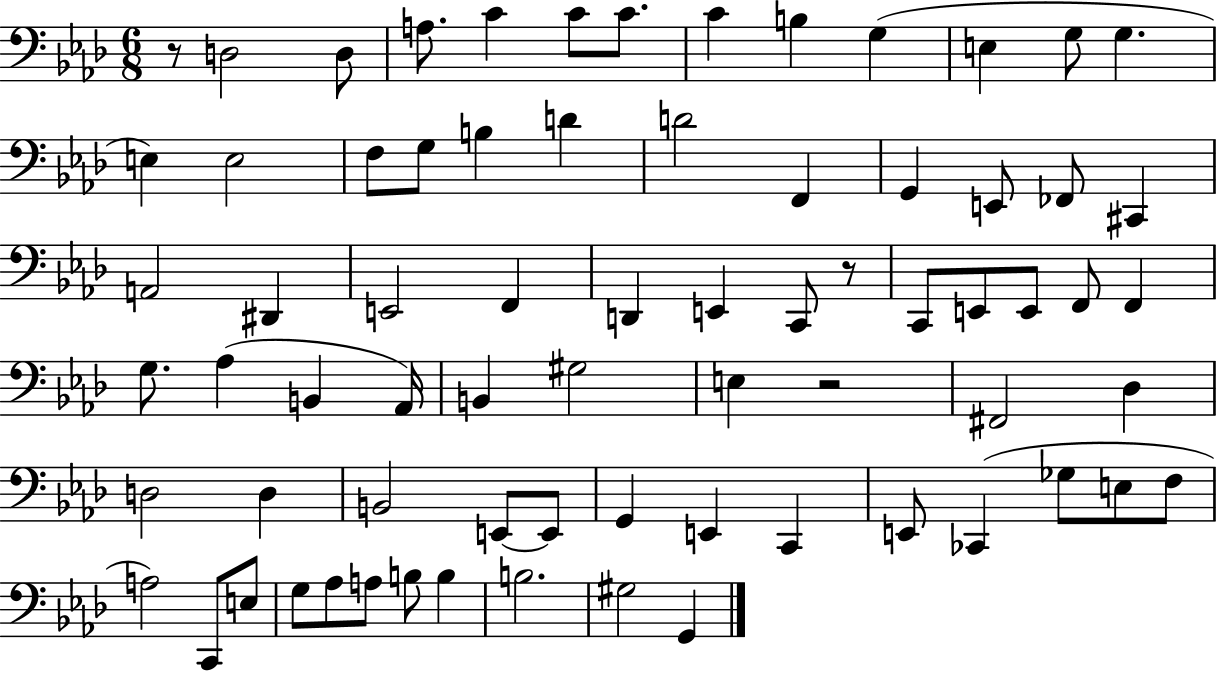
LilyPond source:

{
  \clef bass
  \numericTimeSignature
  \time 6/8
  \key aes \major
  r8 d2 d8 | a8. c'4 c'8 c'8. | c'4 b4 g4( | e4 g8 g4. | \break e4) e2 | f8 g8 b4 d'4 | d'2 f,4 | g,4 e,8 fes,8 cis,4 | \break a,2 dis,4 | e,2 f,4 | d,4 e,4 c,8 r8 | c,8 e,8 e,8 f,8 f,4 | \break g8. aes4( b,4 aes,16) | b,4 gis2 | e4 r2 | fis,2 des4 | \break d2 d4 | b,2 e,8~ e,8 | g,4 e,4 c,4 | e,8 ces,4( ges8 e8 f8 | \break a2) c,8 e8 | g8 aes8 a8 b8 b4 | b2. | gis2 g,4 | \break \bar "|."
}